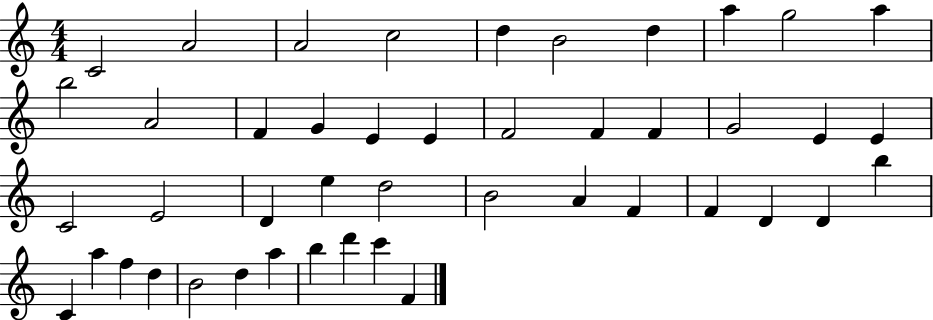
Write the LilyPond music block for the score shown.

{
  \clef treble
  \numericTimeSignature
  \time 4/4
  \key c \major
  c'2 a'2 | a'2 c''2 | d''4 b'2 d''4 | a''4 g''2 a''4 | \break b''2 a'2 | f'4 g'4 e'4 e'4 | f'2 f'4 f'4 | g'2 e'4 e'4 | \break c'2 e'2 | d'4 e''4 d''2 | b'2 a'4 f'4 | f'4 d'4 d'4 b''4 | \break c'4 a''4 f''4 d''4 | b'2 d''4 a''4 | b''4 d'''4 c'''4 f'4 | \bar "|."
}